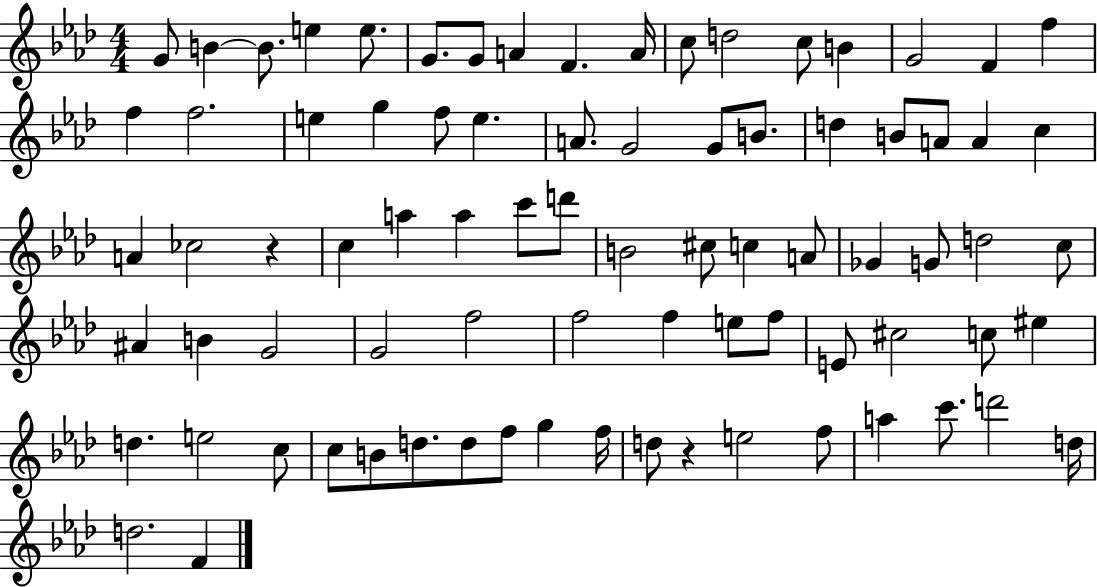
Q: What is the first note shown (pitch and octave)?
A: G4